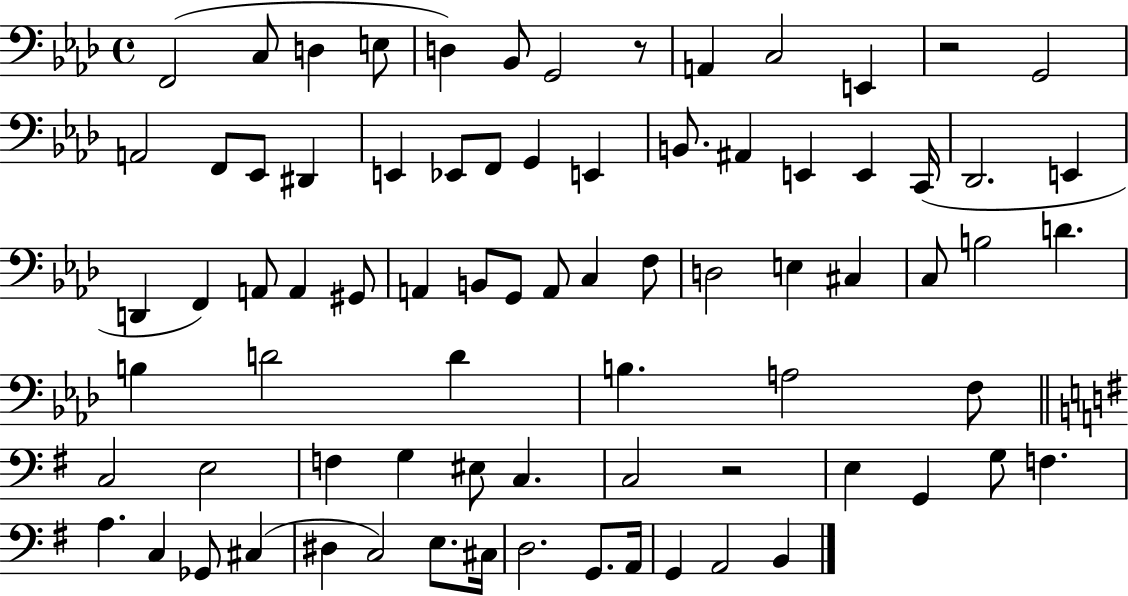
F2/h C3/e D3/q E3/e D3/q Bb2/e G2/h R/e A2/q C3/h E2/q R/h G2/h A2/h F2/e Eb2/e D#2/q E2/q Eb2/e F2/e G2/q E2/q B2/e. A#2/q E2/q E2/q C2/s Db2/h. E2/q D2/q F2/q A2/e A2/q G#2/e A2/q B2/e G2/e A2/e C3/q F3/e D3/h E3/q C#3/q C3/e B3/h D4/q. B3/q D4/h D4/q B3/q. A3/h F3/e C3/h E3/h F3/q G3/q E#3/e C3/q. C3/h R/h E3/q G2/q G3/e F3/q. A3/q. C3/q Gb2/e C#3/q D#3/q C3/h E3/e. C#3/s D3/h. G2/e. A2/s G2/q A2/h B2/q